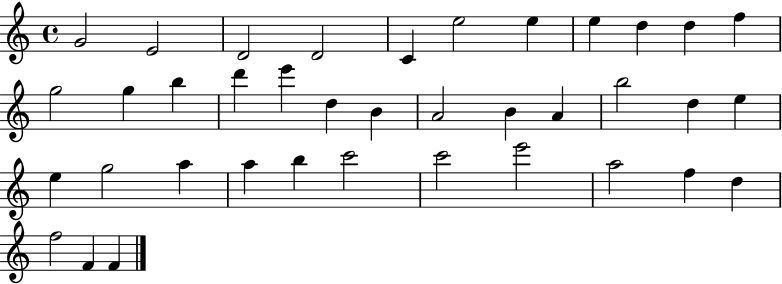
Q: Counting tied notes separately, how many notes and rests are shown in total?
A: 38